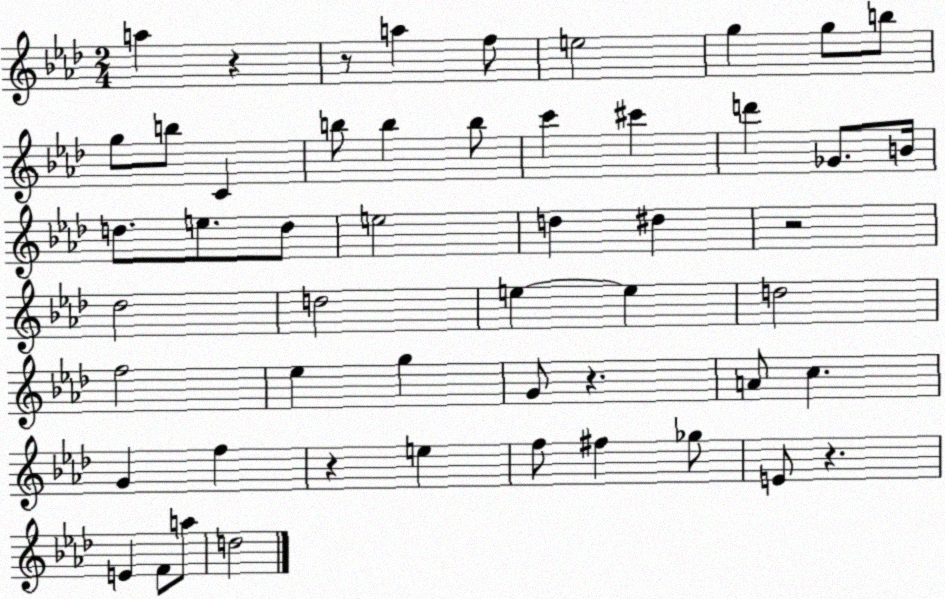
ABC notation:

X:1
T:
M:2/4
L:1/8
K:Ab
=a2 z2 | z =a2 f | =e4 | g2 g =b |
g =b C2 | =b =b2 =b | c'2 ^c'2 | =d'2 _G3/2 =B/2 |
=d3/2 =e3/2 =d | =e4 | =d2 ^d2 | z4 |
d4 | =d4 | =e2- =e2 | =d4 |
f4 | e2 g2 | G z3 | =A c3 |
G2 f2 | z2 =e2 | f ^f2 _g | =E z3 |
=E2 F =a | =d4 |]